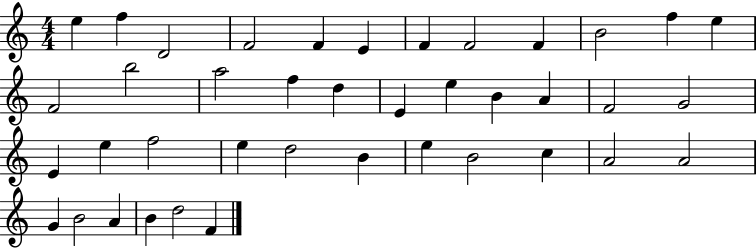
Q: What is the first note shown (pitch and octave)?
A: E5